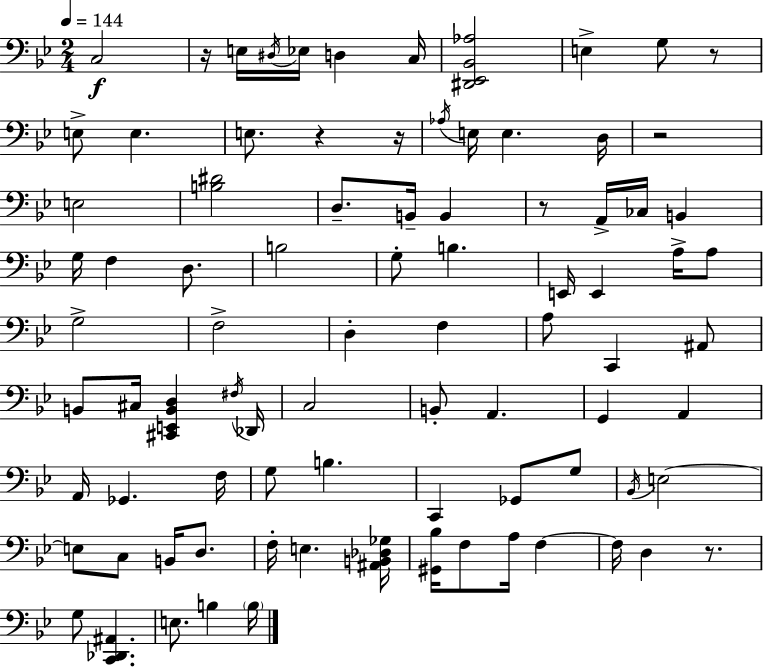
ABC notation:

X:1
T:
M:2/4
L:1/8
Q:1/4=144
K:Gm clef=bass
!f!C,4 | z/2 =E,/2 {/^D,/2} _E,/2 =D,2 C,/2 | [^D,,E,,B,,_A,]4 | !accent!=E,2 G, z |
!accent!=E, =E,3 | =E,3/2 z2 z/2 | {/_A,/2} =E,/2 =E,3 D,/2 | z4 |
=E,4 | [=B,^D]4 | !tenuto!D,3/2 !tenuto!=B,,/2 =B,,2 | z !accent!A,,/2 _C,/2 =B,,2 |
G,/2 F,2 D,3/2 | =B,4 | .G, =B,3 | =E,,/2 =E,,2 !accent!A,/2 A, |
!accent!G,4 | !accent!F,4 | .D,2 F,2 | A, C,,2 ^A,, |
=B,, ^C,/2 [^C,,=E,,=B,,D,]2 {/^F,/2} _D,,/2 | C,4 | .=B,, A,,3 | G,,2 A,,2 |
A,,/2 _G,,3 F,/2 | G, =B,3 | C,,2 _G,, =G, | {/B,,/2} =E,4- |
=E, C, =B,,/2 D,3/2 | .F,/2 =E,3 [^A,,=B,,_D,_G,]/2 | [^G,,B,]/2 F, A,/2 F,2- | F,/2 D,2 z3/2 |
G, [C,,_D,,^A,,]3 | =E,3/2 =B,2 =B,/2 |]